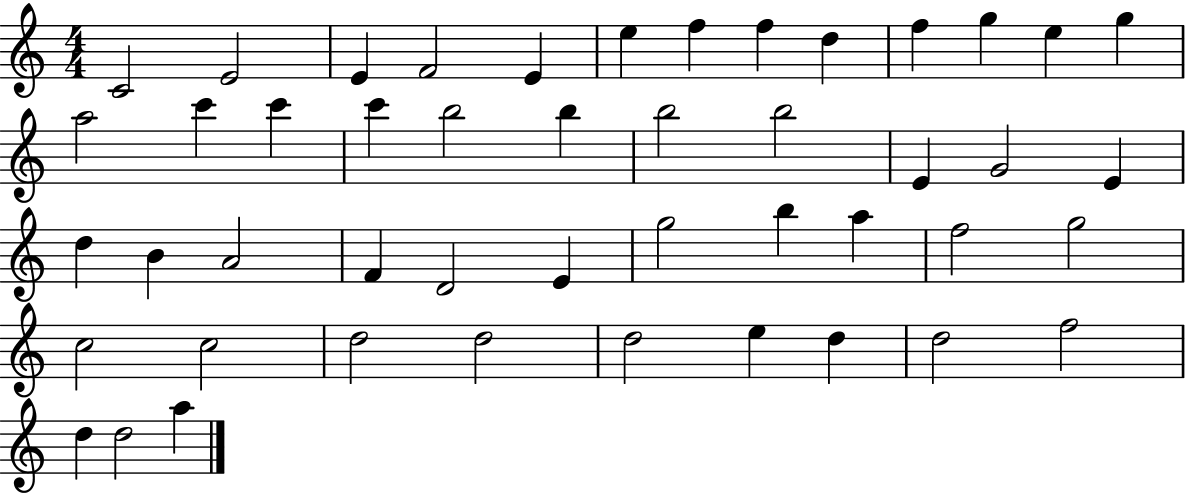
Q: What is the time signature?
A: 4/4